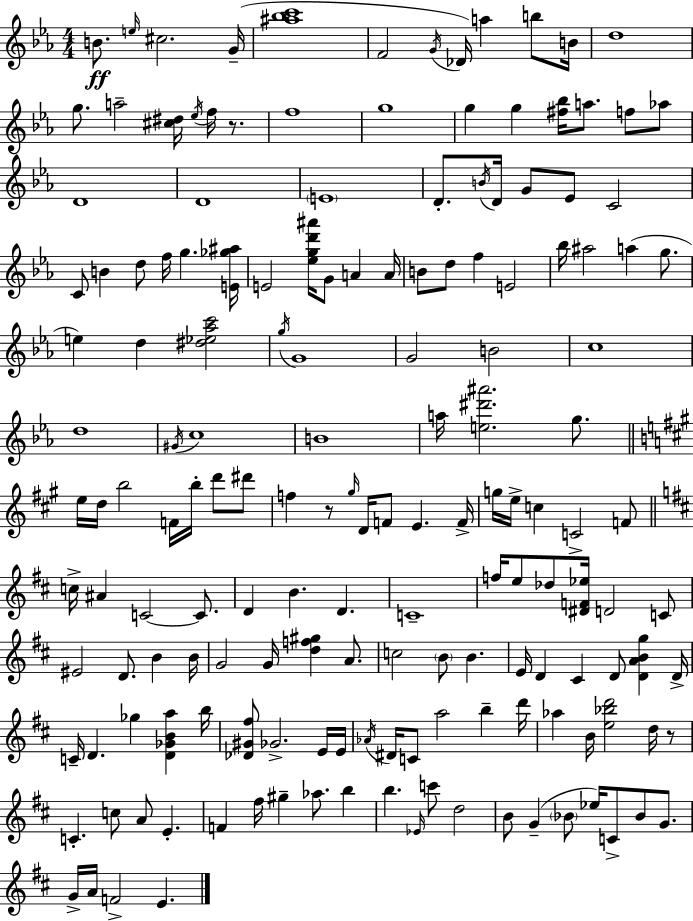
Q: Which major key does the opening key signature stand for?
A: Eb major